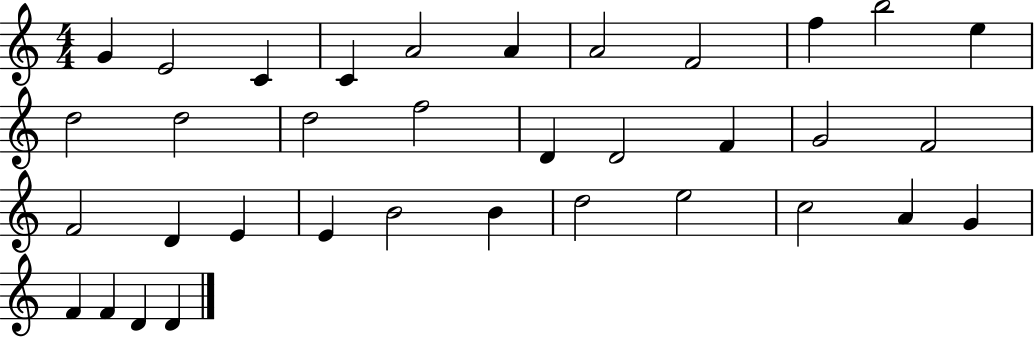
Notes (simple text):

G4/q E4/h C4/q C4/q A4/h A4/q A4/h F4/h F5/q B5/h E5/q D5/h D5/h D5/h F5/h D4/q D4/h F4/q G4/h F4/h F4/h D4/q E4/q E4/q B4/h B4/q D5/h E5/h C5/h A4/q G4/q F4/q F4/q D4/q D4/q